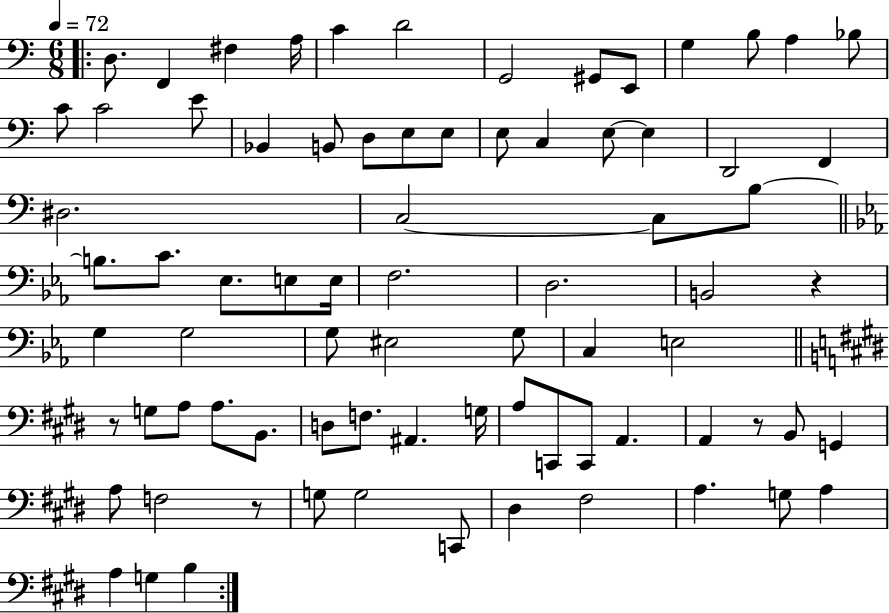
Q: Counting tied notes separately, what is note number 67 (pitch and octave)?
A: D#3